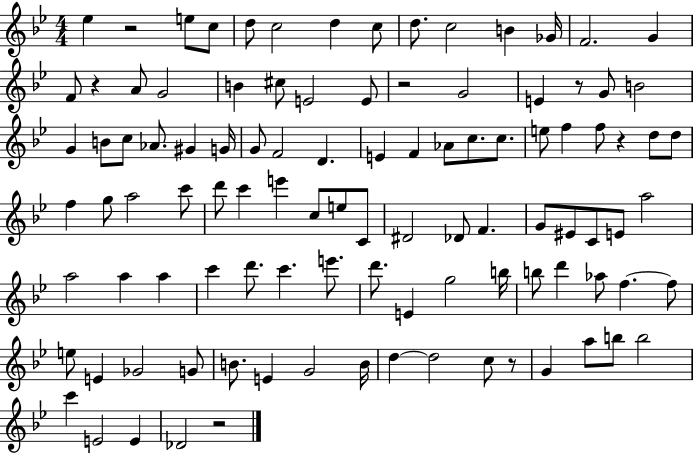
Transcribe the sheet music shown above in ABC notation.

X:1
T:
M:4/4
L:1/8
K:Bb
e2 z4 =e c | d c4 d2 c | d3/2 c4 =B2 _G/2 | F6 G2 |
F z2 A G4 | =B2 ^c =E4 =E | z4 G4 | =E2 z G =B4 |
G2 =B c _A3/2 ^G2 =G/2 | G F4 D3 | =E2 F2 _A c3/2 c3/2 | =e f2 f z2 d d |
f2 g a4 c' | d' c'2 =e'2 c =e C | ^D4 _D F3 | G ^E C =E a4 |
a4 a2 a2 | c'2 d'3/2 c'3 =e'3/2 | d'3/2 =E2 g4 =b/2 | =b d'2 _a f3- f |
=e =E2 _G4 =G | =B3/2 =E2 G4 =B/2 | d2- d4 c z | G2 a =b =b4 |
c'2 =E4 =E2 | _D4 z4 |]